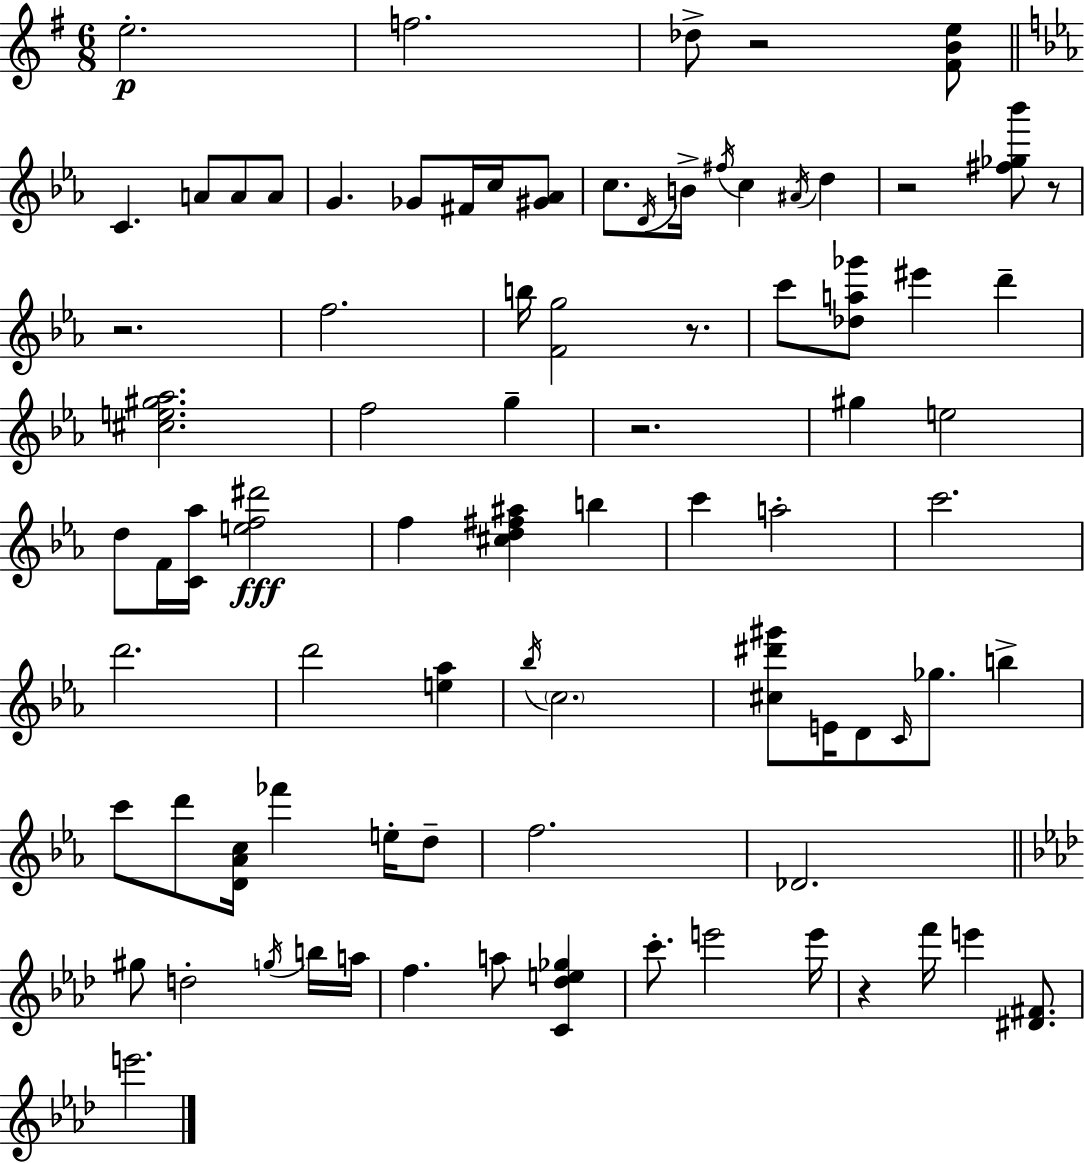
E5/h. F5/h. Db5/e R/h [F#4,B4,E5]/e C4/q. A4/e A4/e A4/e G4/q. Gb4/e F#4/s C5/s [G#4,Ab4]/e C5/e. {D4/s} B4/s {F#5/s} C5/q {A#4/s} D5/q R/h [F#5,Gb5,Bb6]/e R/e R/h. F5/h. B5/s [F4,G5]/h R/e. C6/e [Db5,A5,Gb6]/e E#6/q D6/q [C#5,E5,G#5,Ab5]/h. F5/h G5/q R/h. G#5/q E5/h D5/e F4/s [C4,Ab5]/s [E5,F5,D#6]/h F5/q [C#5,D5,F#5,A#5]/q B5/q C6/q A5/h C6/h. D6/h. D6/h [E5,Ab5]/q {Bb5/s} C5/h. [C#5,D#6,G#6]/e E4/s D4/e {C4/s} Gb5/e. B5/q C6/e D6/e [D4,Ab4,C5]/s Fb6/q E5/s D5/e F5/h. Db4/h. G#5/e D5/h {G5/s} B5/s A5/s F5/q. A5/e [C4,Db5,E5,Gb5]/q C6/e. E6/h E6/s R/q F6/s E6/q [D#4,F#4]/e. E6/h.